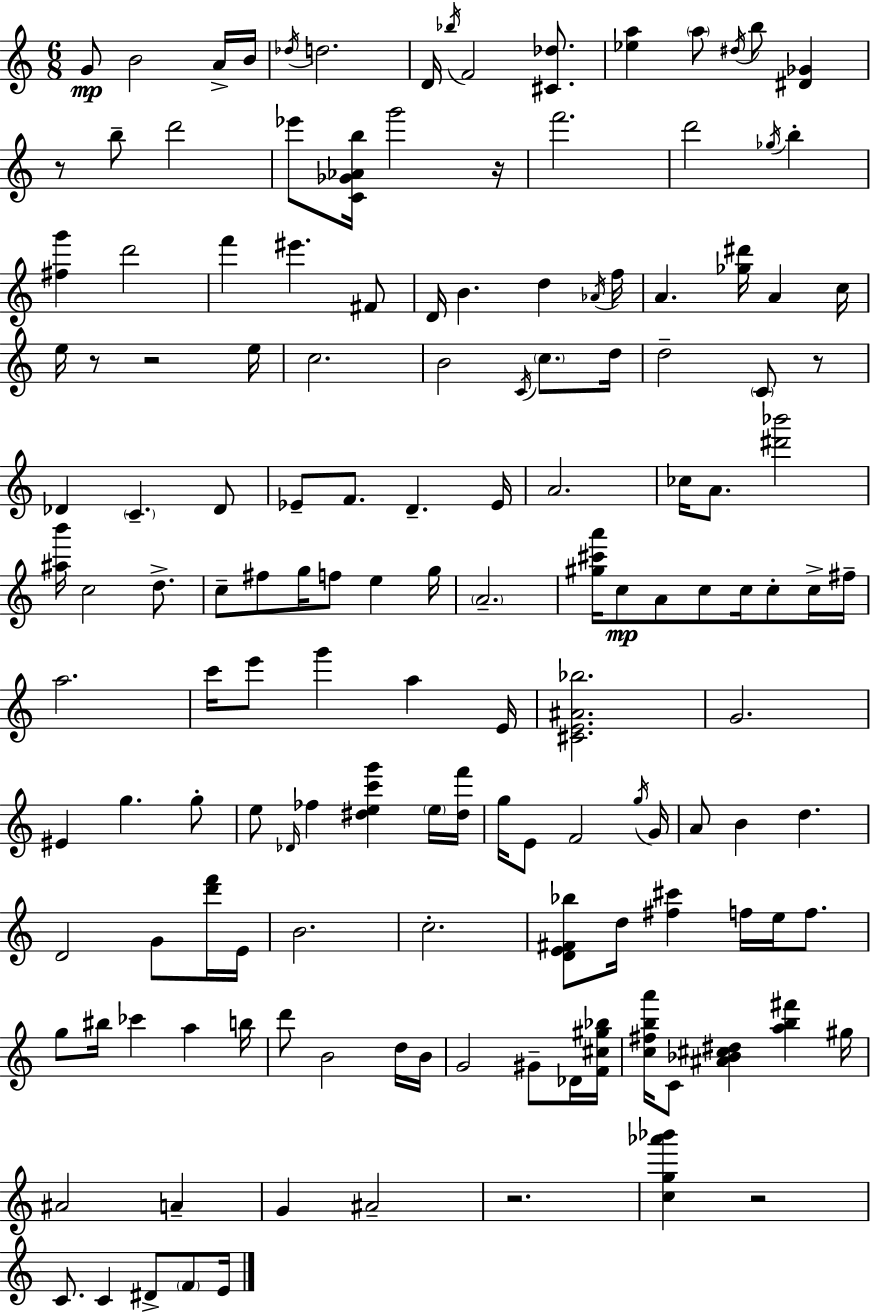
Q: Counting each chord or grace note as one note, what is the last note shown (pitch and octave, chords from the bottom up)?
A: E4